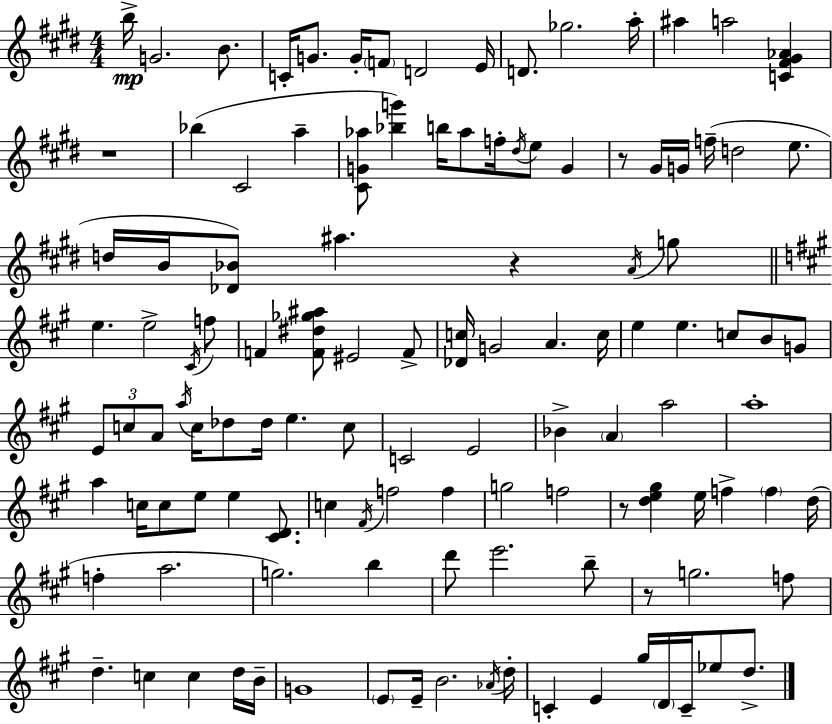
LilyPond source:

{
  \clef treble
  \numericTimeSignature
  \time 4/4
  \key e \major
  b''16->\mp g'2. b'8. | c'16-. g'8. g'16-. \parenthesize f'8 d'2 e'16 | d'8. ges''2. a''16-. | ais''4 a''2 <c' fis' gis' aes'>4 | \break r1 | bes''4( cis'2 a''4-- | <cis' g' aes''>8 <bes'' g'''>4) b''16 aes''8 f''16-. \acciaccatura { dis''16 } e''8 g'4 | r8 gis'16 g'16 f''16--( d''2 e''8. | \break d''16 b'16 <des' bes'>8) ais''4. r4 \acciaccatura { a'16 } g''8 | \bar "||" \break \key a \major e''4. e''2-> \acciaccatura { cis'16 } f''8 | f'4 <f' dis'' ges'' ais''>8 eis'2 f'8-> | <des' c''>16 g'2 a'4. c''16 | e''4 e''4. c''8 b'8 g'8 | \break \tuplet 3/2 { e'8 c''8 a'8 } \acciaccatura { a''16 } c''16 des''8 des''16 e''4. c''8 | c'2 e'2 | bes'4-> \parenthesize a'4 a''2 | a''1-. | \break a''4 c''16 c''8 e''8 e''4 <cis' d'>8. | c''4 \acciaccatura { fis'16 } f''2 f''4 | g''2 f''2 | r8 <d'' e'' gis''>4 e''16 f''4-> \parenthesize f''4 d''16( | \break f''4-. a''2. | g''2.) b''4 | d'''8 e'''2. b''8-- | r8 g''2. f''8 | \break d''4.-- c''4 c''4 d''16 b'16-- | g'1 | \parenthesize e'8 e'16-- b'2. \acciaccatura { aes'16 } d''16-. | c'4-. e'4 gis''16 \parenthesize d'16 c'16-- ees''8 d''8.-> | \break \bar "|."
}